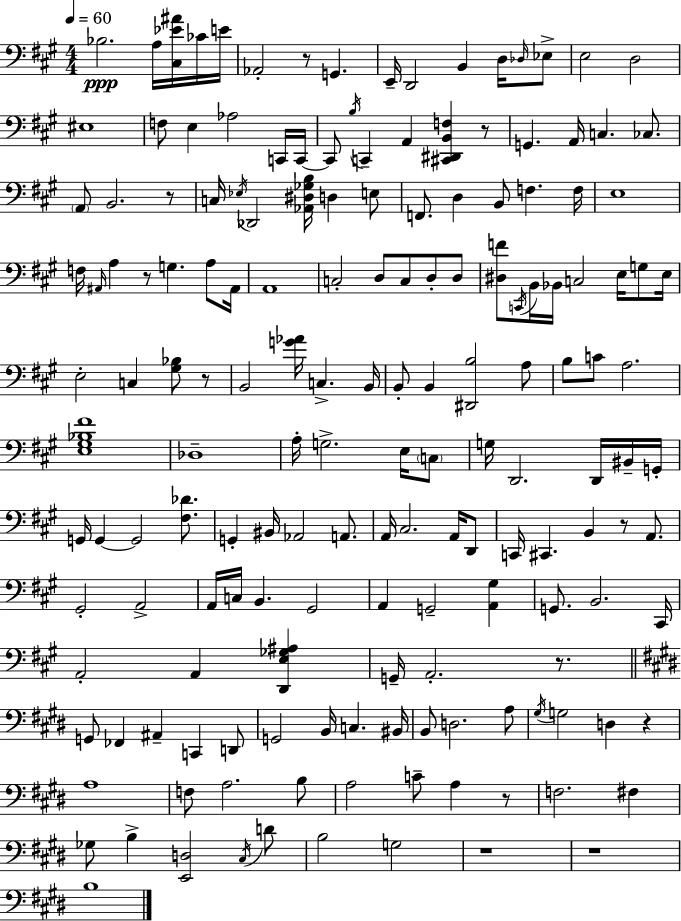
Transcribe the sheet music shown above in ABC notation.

X:1
T:
M:4/4
L:1/8
Q:1/4=60
K:A clef=bass
!ppp!_B,6 A,/2 [C,_E^A]/2 _C/2 =E/2 | ._A,,4 z =G,,3 | !tenuto!E,,/2 D,,4 B,,2 D,/2 {_D,/2} !accent!_E, | E,4 D,4 |
^E,8 | =F, E,2 _A,4 =C,,/2 =C,,/2- | =C,, {/B,/2} !tenuto!=C,,2 A,,2 [^C,,^D,,B,,=F,]2 z | =G,,3 A,,/2 =C,3 _C,3/2 |
A,, B,,6 z | =C,/2 {/_E,/2} _D,,4 [_A,,^D,_G,B,]/2 =D,2 =E, | =F,,3/2 D,2 B,, =F,3 =F,/2 | E,8 |
=F,/2 {^A,,/2} =A,2 z =G,3 =A, ^A,,/2 | A,,8 | .=C,4 D, =C, .D, D, | [^D,=F] {/=C,,/2} B,,/2 _B,,/2 =C,4 E,/2 =G, E,/2 |
.E,4 =C,2 [G,_B,] z | B,,4 [=G_A]/2 !accent!=C,3 B,,/2 | .B,, B,,2 [^D,,B,]4 A, | B, =C A,6 |
[E,G,_B,F]8 | !tenuto!_D,8 | .A,/2 !accent!=G,6 E,/2 =C, | =G,/2 D,,6 D,,/2 !tenuto!^B,,/2 .=G,,/2 |
=G,,/2 =G,,2- =G,,4 [F,_D]3/2 | .=G,,2 ^B,,/2 _A,,4 =A,,3/2 | A,,/2 C,6 A,,/2 D,, | =C,,/2 ^C,,3 B,,2 z A,,3/2 |
.G,,4 !accent!A,,4 | A,,/2 =C,/2 B,,3 G,,4 | A,,2 !tenuto!=G,,4 [A,,^G,]2 | =G,,3/2 B,,6 C,,/2 |
.A,,4 A,,2 [D,,E,_G,^A,]2 | !tenuto!=G,,/2 .A,,6 z3/2 ||
K:E clef=bass
=G,, _F,,2 !tenuto!^A,,2 =C,,2 =D,, | =G,,4 B,,/2 =C,3 ^B,,/2 | B,, =D,6 A, | {/G,/2} =G,4 =D,2 z2 |
A,8 | =F, A,6 B, | A,4 !tenuto!=C A,2 z | =F,6 ^F,2 |
_G, !accent!B,2 [E,,=D,]4 {/C,/2} =D | B,4 =G,4 | z8 | z8 |
B,8 |]